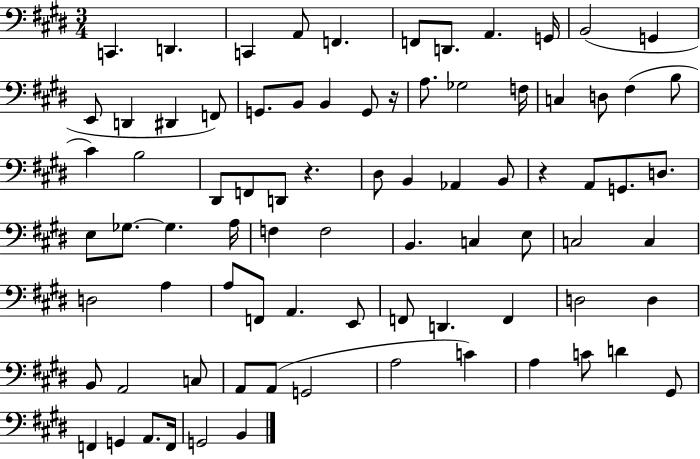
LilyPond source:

{
  \clef bass
  \numericTimeSignature
  \time 3/4
  \key e \major
  c,4. d,4. | c,4 a,8 f,4. | f,8 d,8. a,4. g,16 | b,2( g,4 | \break e,8 d,4 dis,4 f,8) | g,8. b,8 b,4 g,8 r16 | a8. ges2 f16 | c4 d8 fis4( b8 | \break cis'4) b2 | dis,8 f,8 d,8 r4. | dis8 b,4 aes,4 b,8 | r4 a,8 g,8. d8. | \break e8 ges8.~ ges4. a16 | f4 f2 | b,4. c4 e8 | c2 c4 | \break d2 a4 | a8 f,8 a,4. e,8 | f,8 d,4. f,4 | d2 d4 | \break b,8 a,2 c8 | a,8 a,8( g,2 | a2 c'4) | a4 c'8 d'4 gis,8 | \break f,4 g,4 a,8. f,16 | g,2 b,4 | \bar "|."
}